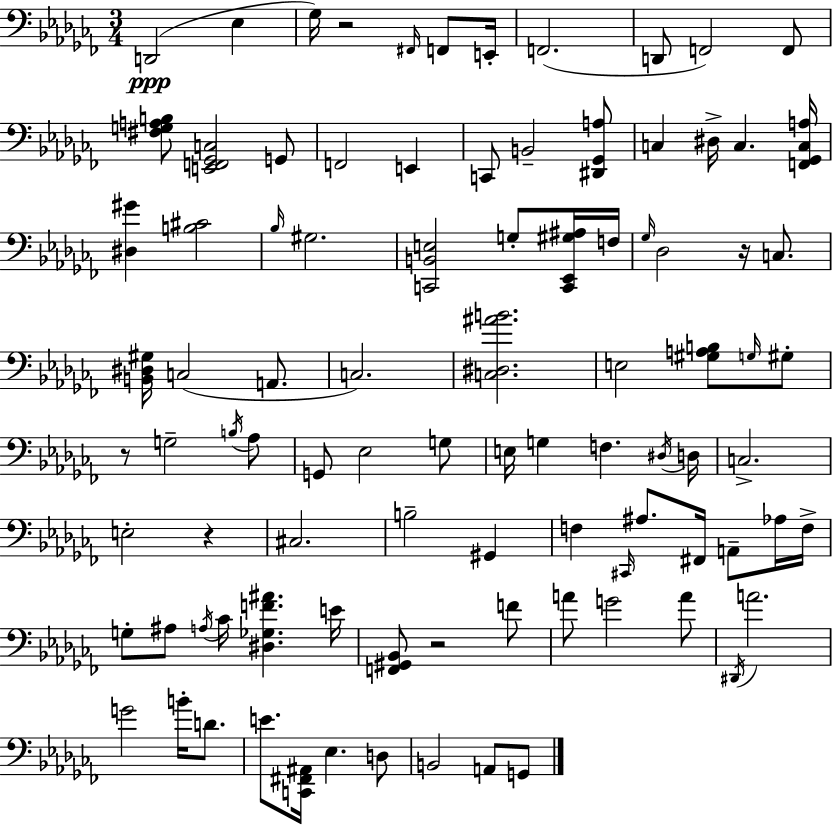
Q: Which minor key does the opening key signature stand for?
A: Ab minor